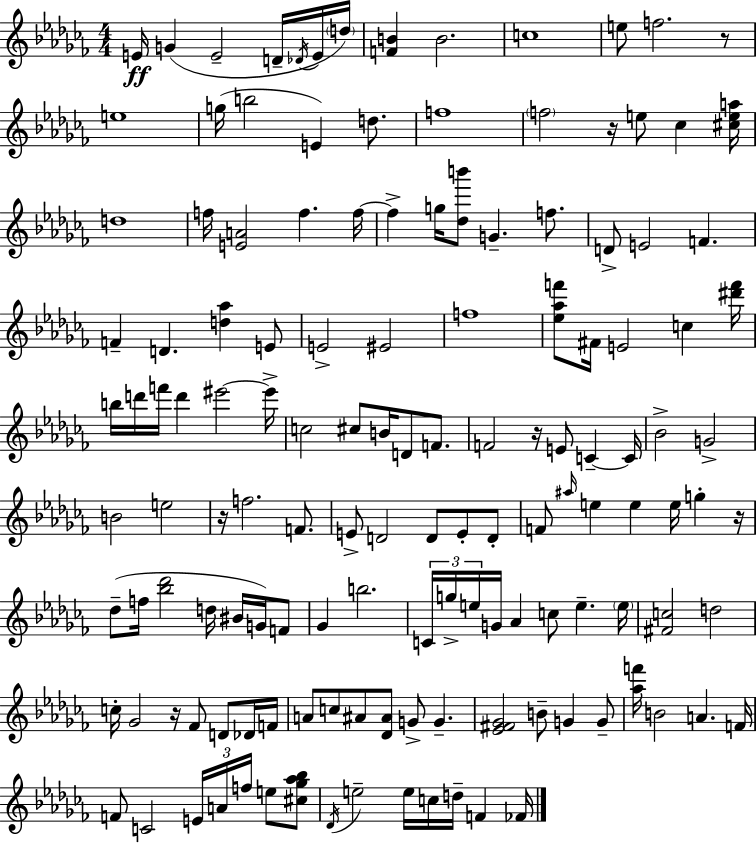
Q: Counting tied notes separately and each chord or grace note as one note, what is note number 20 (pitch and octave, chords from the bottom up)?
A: E5